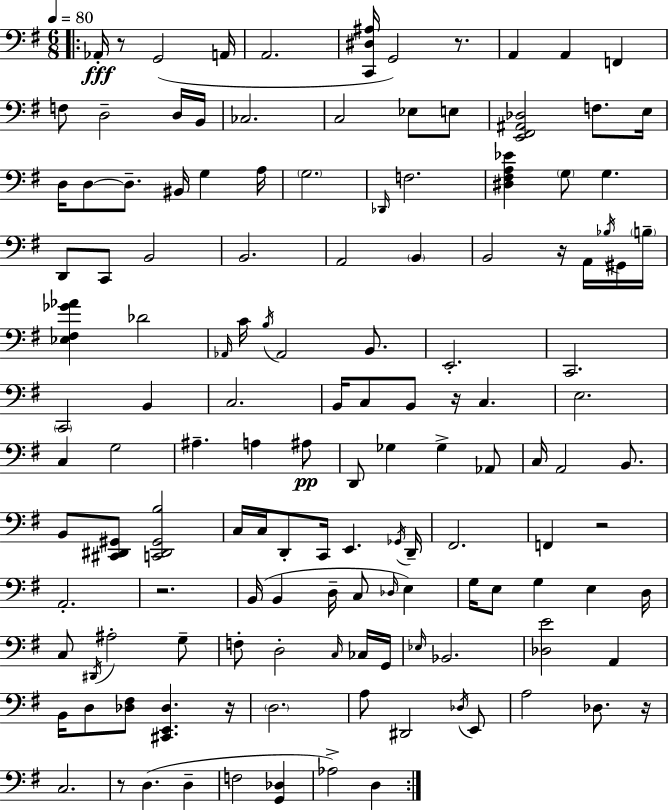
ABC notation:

X:1
T:
M:6/8
L:1/8
Q:1/4=80
K:Em clef=bass
|: !fff!._A,,/2 z (G,,4 =A,,/2 | A,,6 | [C,,^D,^A,]/2 G,,4) z3/2 | A,,2 A,,2 =F,,2 |
=F, !tenuto!D,4 D,/2 B,,/2 | _C,6 | C,4 _E, =E, | [E,,F,,^A,,_D,]4 =F,3/2 E,/2 |
D,/2 D,- !tenuto!D,3/2 ^B,,/2 G,2 A,/2 | G,6 | {_D,,/2} =F,6 | [^D,F,A,_E]2 G, G,3 |
D,, C,, B,,4 | B,,6 | A,,4 B,,2 | B,,4 z/2 A,,/2 {/_B,/2} ^G,,/2 !tenuto!=B,/2 |
[_E,F,_G_A]2 _D4 | {_A,,/2} C/2 {/B,/2} _A,,4 B,,3/2 | .E,,6 | C,,6 |
C,,4 B,,2 | C,6 | B,,/2 C, B,, z/2 C,3 | E,6 |
C,2 G,4 | !tenuto!^A,3 =A,2 !pp!^A, | D,, _G,2 !accent!_G,2 _A,, | C,/2 A,,4 B,,3/2 |
B,, [^C,,^D,,^G,,] [=C,,^D,,^G,,B,]4 | C,/2 C,/2 .D,, C,,/2 E,,3 {/_G,,/2} !tenuto!D,,/2 | F,,6 | =F,,2 z4 |
.A,,6 | z6 | (B,,/2 B,,2 !tenuto!D,/2 C, {_D,/2} E,2) | G,/2 E, G,2 E,2 D,/2 |
C, {/^D,,/2} .^A,4 !tenuto!G, | .=F, .D,4 {C,/2} _C,/2 G,,/2 | {_E,/2} _B,,6 | [_D,E]4 A,,2 |
B,,/2 D, [_D,F,] [^C,,E,,_D,]3 z/2 | D,6 | A, ^D,,4 {/_D,/2} E,, | A,4 _D,3/2 z/2 |
C,6 | z (D,3 !tenuto!D,2 | =F,4 [G,,_D,]2 | !accent!_A,4) D,2 :|